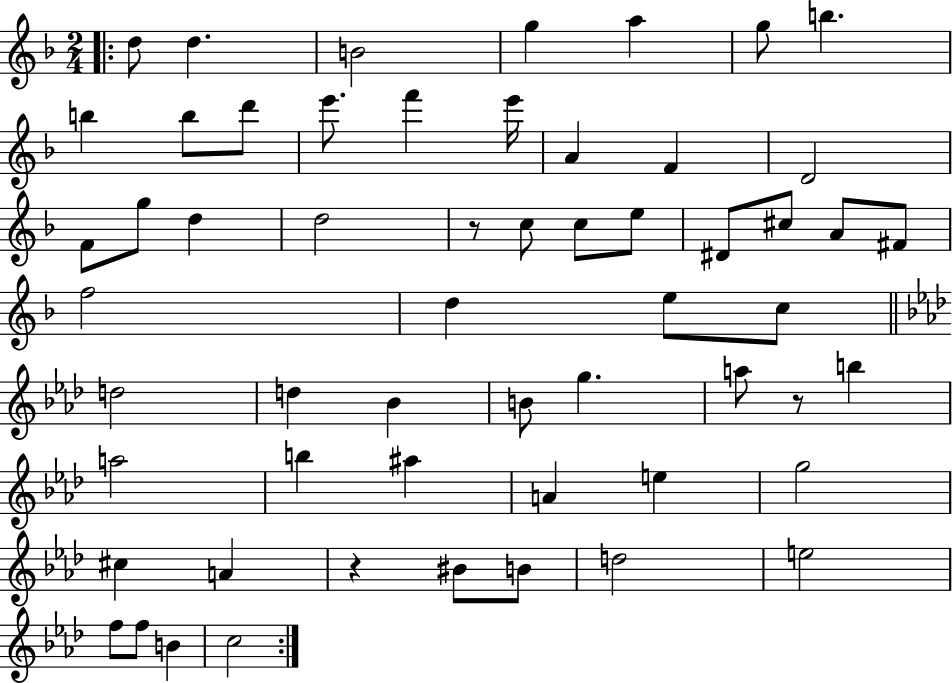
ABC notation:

X:1
T:
M:2/4
L:1/8
K:F
|: d d3 | =B4 | g2 a2 | g =b3 |
=b2 =b d' | e'3/2 f'2 e'/2 | A2 F2 | D4 |
F g d2 | d4 | z c c e | ^D ^c A ^F |
f4 | d2 e c ||
K:Fm
=d4 | =d2 B2 | =B g3 | =a z =b2 |
=a4 | =b2 ^a2 | =A2 =e2 | g4 |
^c2 =A2 | z2 ^B =B | =d4 | =e4 |
f f =B2 | c4 :|